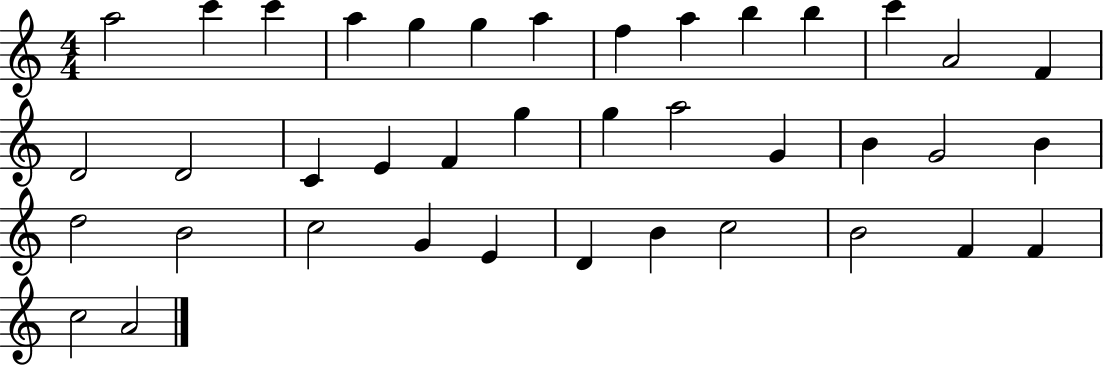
A5/h C6/q C6/q A5/q G5/q G5/q A5/q F5/q A5/q B5/q B5/q C6/q A4/h F4/q D4/h D4/h C4/q E4/q F4/q G5/q G5/q A5/h G4/q B4/q G4/h B4/q D5/h B4/h C5/h G4/q E4/q D4/q B4/q C5/h B4/h F4/q F4/q C5/h A4/h